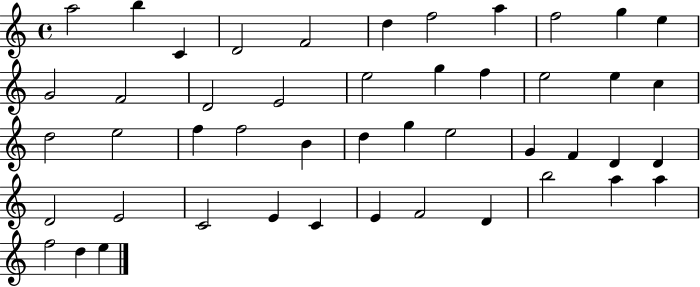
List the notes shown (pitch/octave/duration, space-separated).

A5/h B5/q C4/q D4/h F4/h D5/q F5/h A5/q F5/h G5/q E5/q G4/h F4/h D4/h E4/h E5/h G5/q F5/q E5/h E5/q C5/q D5/h E5/h F5/q F5/h B4/q D5/q G5/q E5/h G4/q F4/q D4/q D4/q D4/h E4/h C4/h E4/q C4/q E4/q F4/h D4/q B5/h A5/q A5/q F5/h D5/q E5/q